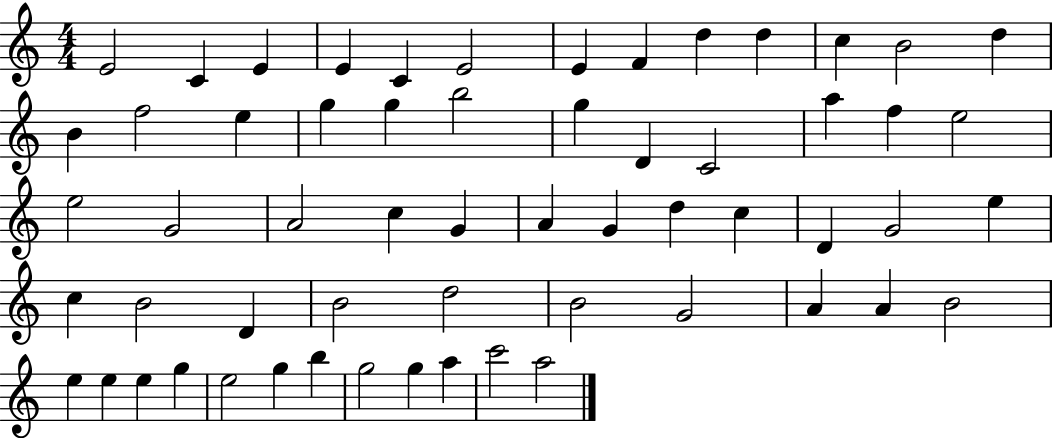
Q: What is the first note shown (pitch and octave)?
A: E4